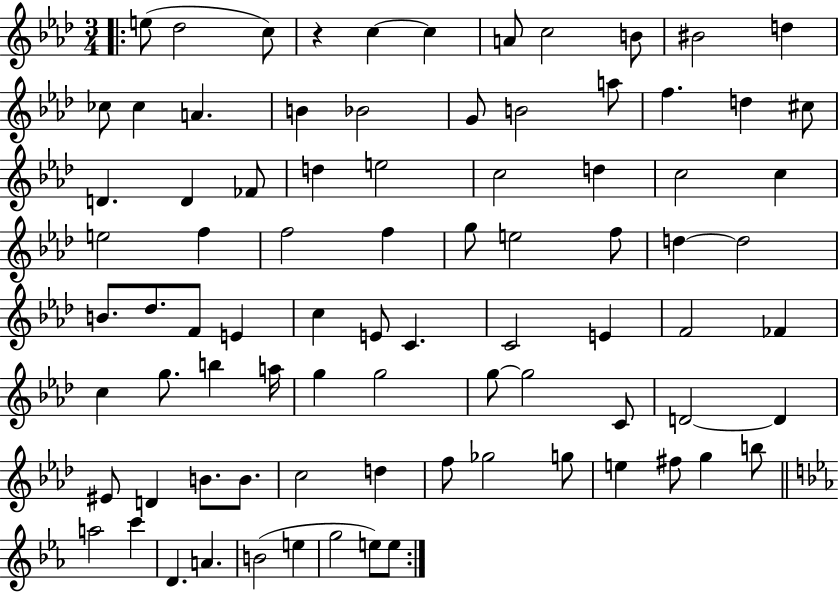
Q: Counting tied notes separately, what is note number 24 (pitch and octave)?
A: Fb4